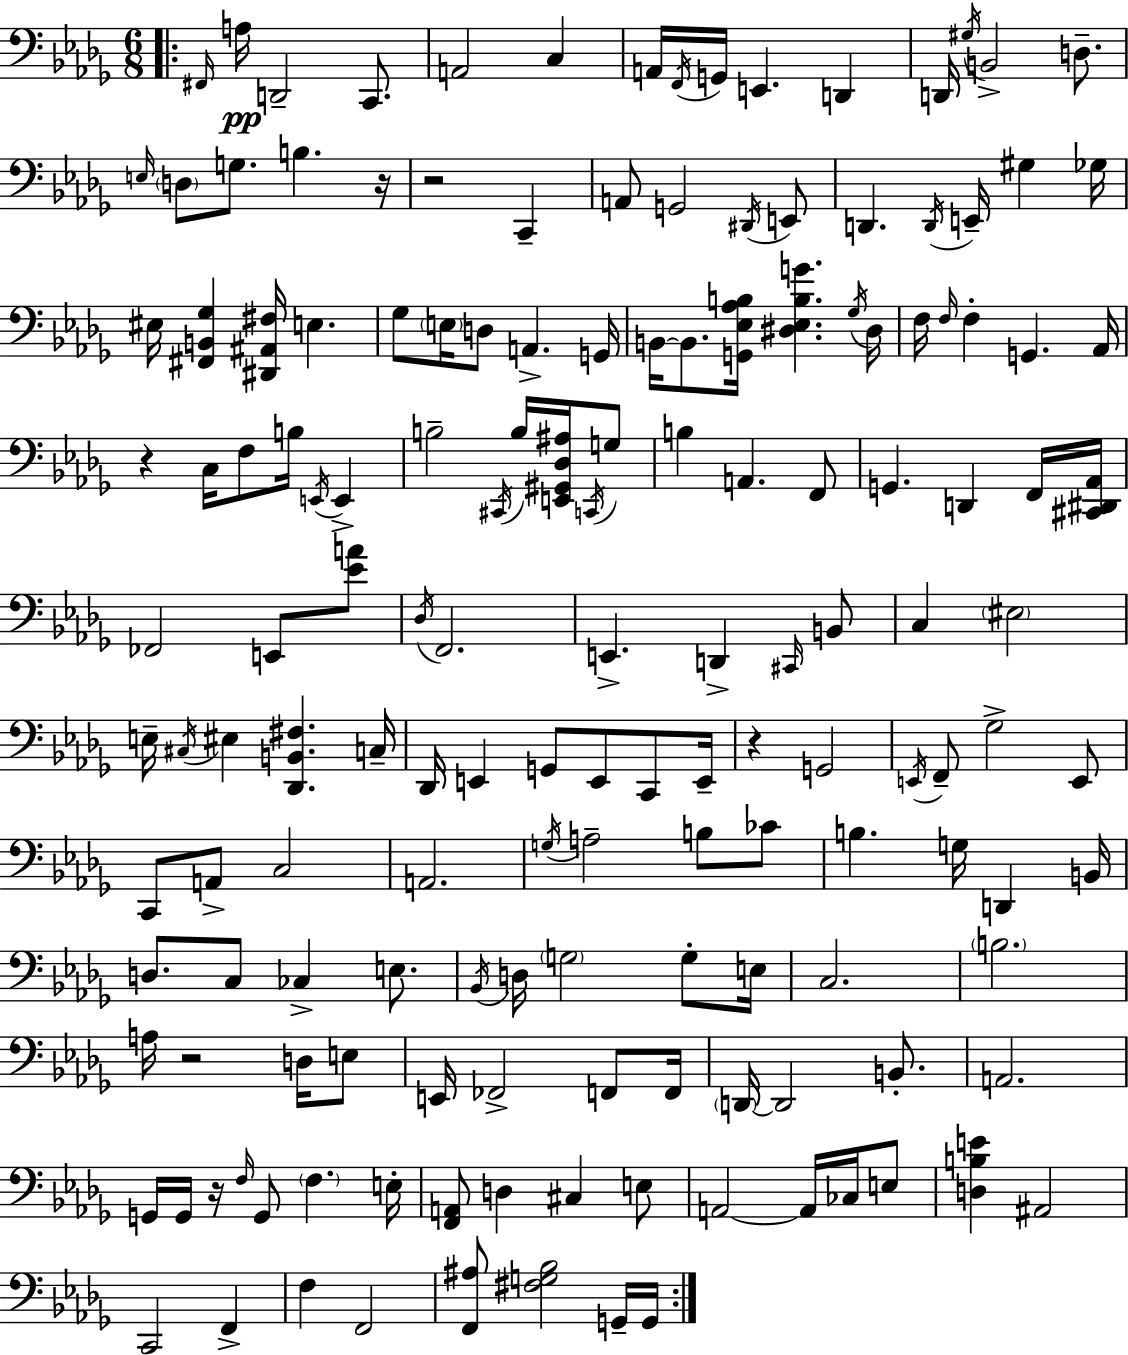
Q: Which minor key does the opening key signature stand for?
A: Bb minor